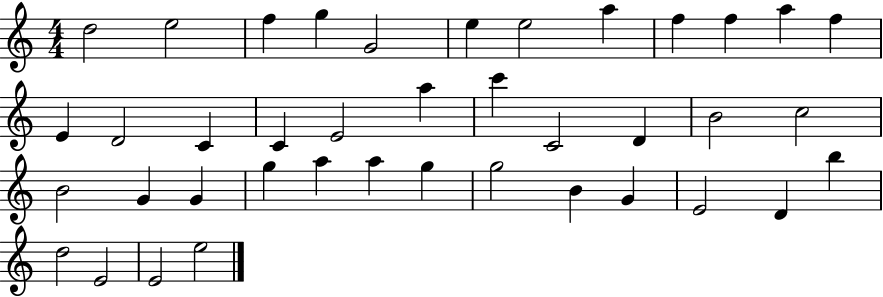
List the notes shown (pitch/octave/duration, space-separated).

D5/h E5/h F5/q G5/q G4/h E5/q E5/h A5/q F5/q F5/q A5/q F5/q E4/q D4/h C4/q C4/q E4/h A5/q C6/q C4/h D4/q B4/h C5/h B4/h G4/q G4/q G5/q A5/q A5/q G5/q G5/h B4/q G4/q E4/h D4/q B5/q D5/h E4/h E4/h E5/h